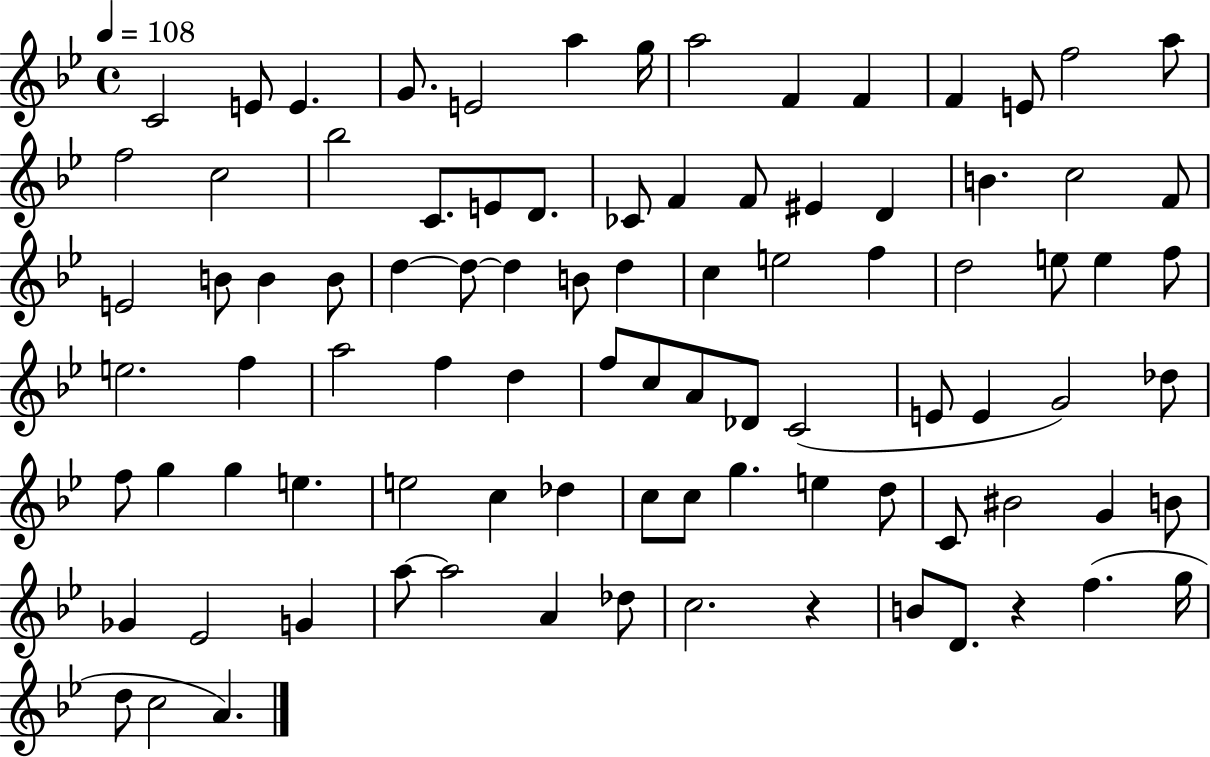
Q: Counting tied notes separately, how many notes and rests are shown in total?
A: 91